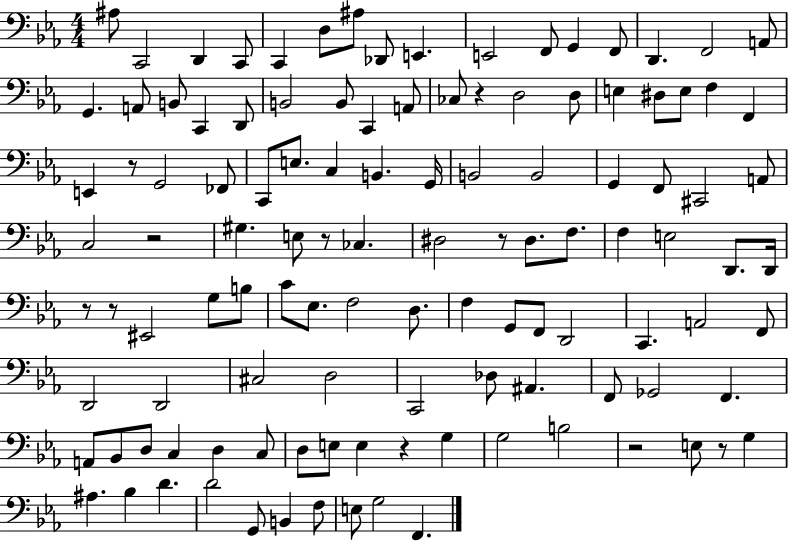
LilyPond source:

{
  \clef bass
  \numericTimeSignature
  \time 4/4
  \key ees \major
  ais8 c,2 d,4 c,8 | c,4 d8 ais8 des,8 e,4. | e,2 f,8 g,4 f,8 | d,4. f,2 a,8 | \break g,4. a,8 b,8 c,4 d,8 | b,2 b,8 c,4 a,8 | ces8 r4 d2 d8 | e4 dis8 e8 f4 f,4 | \break e,4 r8 g,2 fes,8 | c,8 e8. c4 b,4. g,16 | b,2 b,2 | g,4 f,8 cis,2 a,8 | \break c2 r2 | gis4. e8 r8 ces4. | dis2 r8 dis8. f8. | f4 e2 d,8. d,16 | \break r8 r8 eis,2 g8 b8 | c'8 ees8. f2 d8. | f4 g,8 f,8 d,2 | c,4. a,2 f,8 | \break d,2 d,2 | cis2 d2 | c,2 des8 ais,4. | f,8 ges,2 f,4. | \break a,8 bes,8 d8 c4 d4 c8 | d8 e8 e4 r4 g4 | g2 b2 | r2 e8 r8 g4 | \break ais4. bes4 d'4. | d'2 g,8 b,4 f8 | e8 g2 f,4. | \bar "|."
}